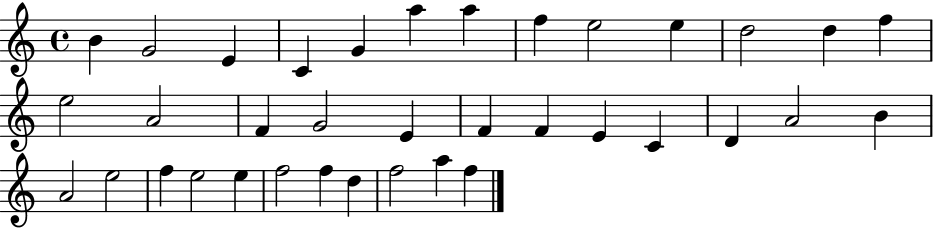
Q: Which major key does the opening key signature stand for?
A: C major